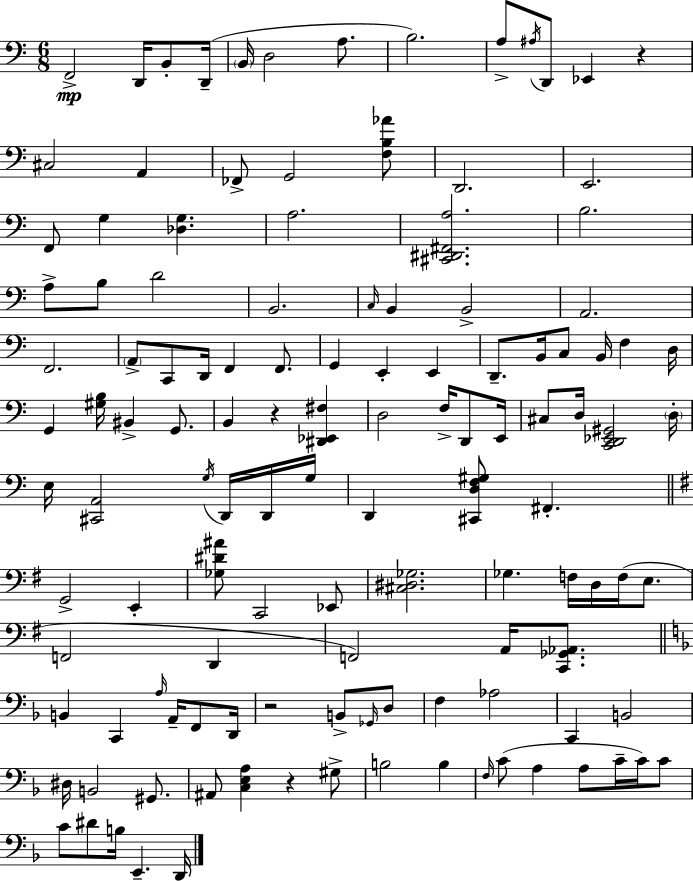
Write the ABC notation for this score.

X:1
T:
M:6/8
L:1/8
K:Am clef=bass
!mp!!accent!F,,4 D,,/2 .B,, (!tenuto!D,,/2 | B,,/2 D,4 A,3/2 | B,6) | !accent!A, {/^A,/2} D,, _E,,2 z2 |
^C,4 A,,2 | !accent!_F,, G,,4 [=F,B,_A] | D,,6 | E,,6 |
F,, G,2 [_D,G,]3 | A,6 | [^C,,^D,,^F,,A,]6 | B,6 |
!accent!A, B, D4 | B,,6 | {C,/2} B,,2 !accent!B,,4 | A,,6 |
F,,6 | !accent!A,, C,, D,,/2 F,,2 F,,3/2 | G,,2 .E,,2 E,,2 | !tenuto!D,,3/2 B,,/2 C, B,,/2 F,2 D,/2 |
G,,2 [^G,B,]/2 !accent!^B,,2 =G,,3/2 | B,,2 z2 [^D,,_E,,^F,]2 | D,4 !accent!F,/2 D,, E,,/2 | ^C, D,/2 [=C,,D,,_E,,^G,,]4 .D,/2 |
E,/2 [^C,,A,,]4 {/G,/2} D,,/2 D,,/2 G,/2 | D,,2 [^C,,D,F,^G,] .^F,,3 ||
K:Em clef=bass
!accent!G,,4 .E,,2 | [_G,^D^A] C,,4 _E,, | [^C,^D,_G,]6 | _G,3 =F,/2 D,/2 (=F,/2 E,3/2 |
=F,,4 D,,2 | =F,,4) A,,/2 [C,,_G,,_A,,]3/2 ||
K:F clef=bass
=B,,2 C,,2 {A,/2} !tenuto!A,,/2 F,, D,,/2 | z4 !accent!=B,, {_G,,/2} D, | F,2 _A,4 | C,,2 =B,,4 |
^D,/2 =B,,4 ^G,,3/2 | ^A,, [C,E,=A,]2 z2 !accent!^G, | =B,4 =B,2 | {F,/2} (C A,2 A, !tenuto!C/2 C/2) C |
C ^D =B,/2 !tenuto!E,,3 =D,,/2 |]